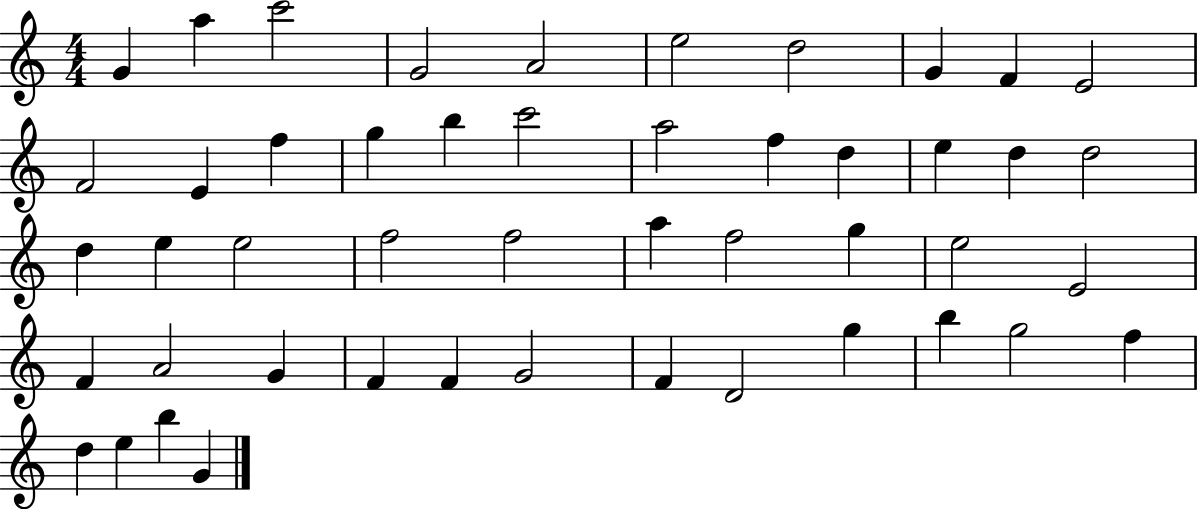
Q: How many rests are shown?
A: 0